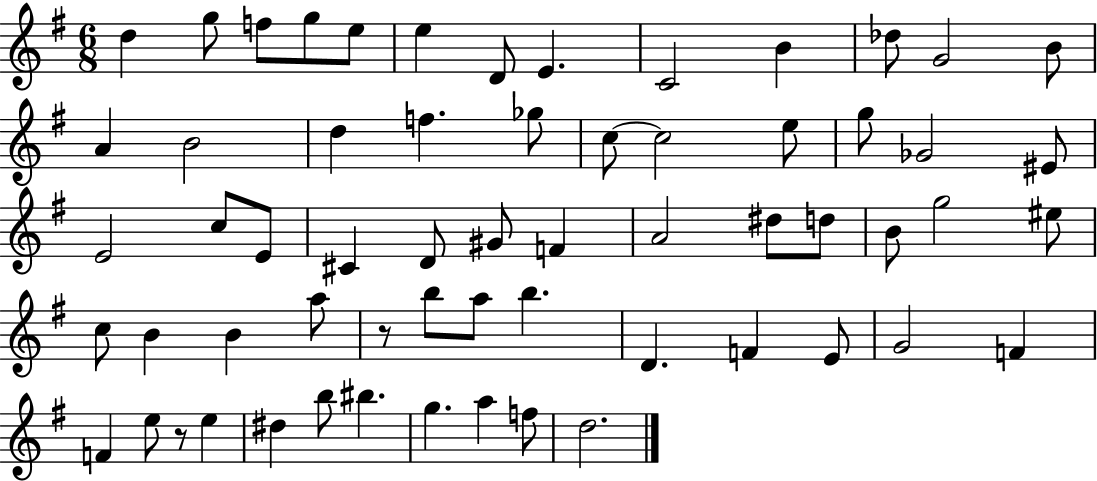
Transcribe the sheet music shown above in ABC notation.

X:1
T:
M:6/8
L:1/8
K:G
d2 g =f g e | e2 D E3 | C4 B2 | _d G4 B |
A2 B4 | d2 =f3 _g | c- c4 e | g _G4 ^E |
E4 c E | ^C2 D ^G =F2 | A4 ^d =d | B g4 ^e |
c B2 B2 a | z b a b3 | D3 =F2 E | G4 =F2 |
=F2 e z e2 | ^d2 b ^b3 | g3 a2 =f | d6 |]